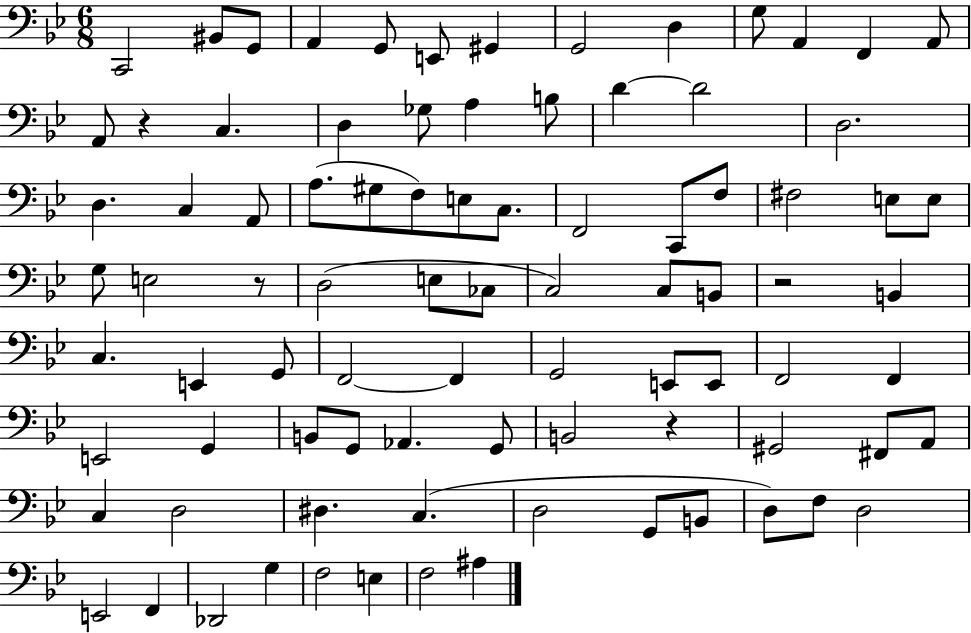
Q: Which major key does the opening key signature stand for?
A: Bb major